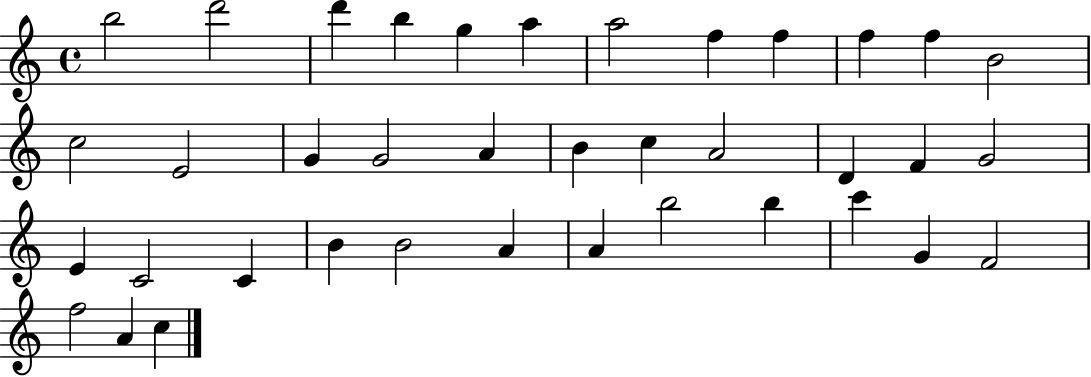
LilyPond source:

{
  \clef treble
  \time 4/4
  \defaultTimeSignature
  \key c \major
  b''2 d'''2 | d'''4 b''4 g''4 a''4 | a''2 f''4 f''4 | f''4 f''4 b'2 | \break c''2 e'2 | g'4 g'2 a'4 | b'4 c''4 a'2 | d'4 f'4 g'2 | \break e'4 c'2 c'4 | b'4 b'2 a'4 | a'4 b''2 b''4 | c'''4 g'4 f'2 | \break f''2 a'4 c''4 | \bar "|."
}